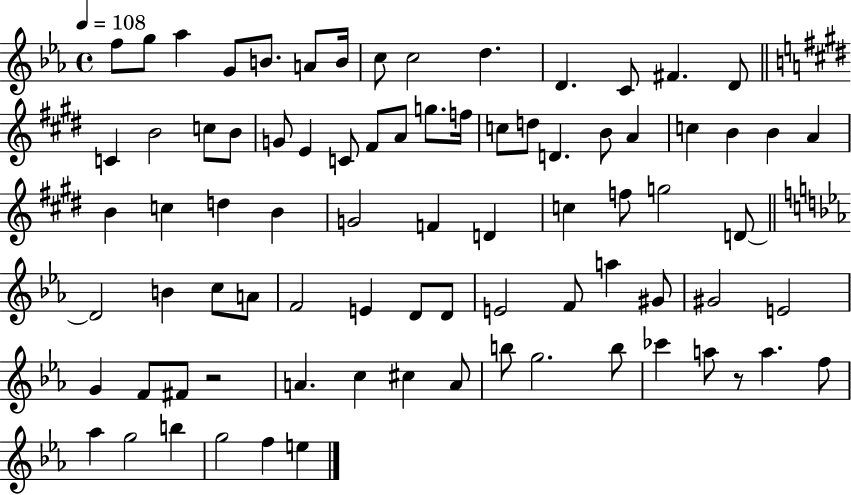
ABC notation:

X:1
T:
M:C
L:1/8
Q:1/4=108
K:Eb
f g a2 G =B3/2 =A =B/2 | c c4 d3 | D3 C ^F3 D ||
K:E
=C2 B4 =c B | =G E2 =C F A =g3/2 =f/2 | =c =d =D3 B A2 | =c2 B2 B2 A2 |
B2 =c2 =d2 B2 | =G4 =F2 =D2 | =c2 =f =g4 =D- ||
K:Cm
D4 =B2 c =A | F4 =E2 D D | =E4 F =a2 ^G | ^G4 =E4 |
G2 F ^F z4 | =A3 c2 ^c2 =A | =b g6 =b | _c'2 =a z =a3 f |
a2 g4 =b2 | g4 f2 =e2 |]